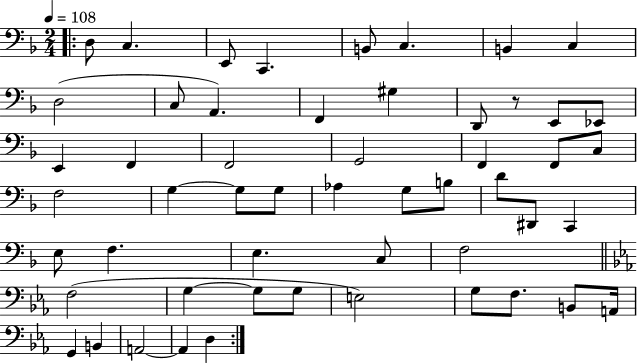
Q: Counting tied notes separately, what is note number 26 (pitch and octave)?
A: G3